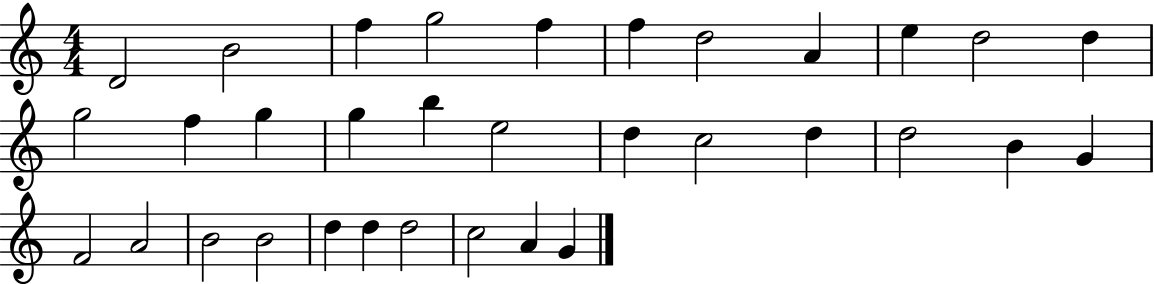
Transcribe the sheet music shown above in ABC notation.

X:1
T:
M:4/4
L:1/8
K:C
D4 B4 | f2 g4 f2 | f2 d4 A2 | e2 d4 d2 |
g4 f2 g2 | g2 b2 e4 | d2 c4 d2 | d4 B2 G2 |
F4 A4 | B4 B4 | d2 d2 d4 | c4 A2 G2 |]